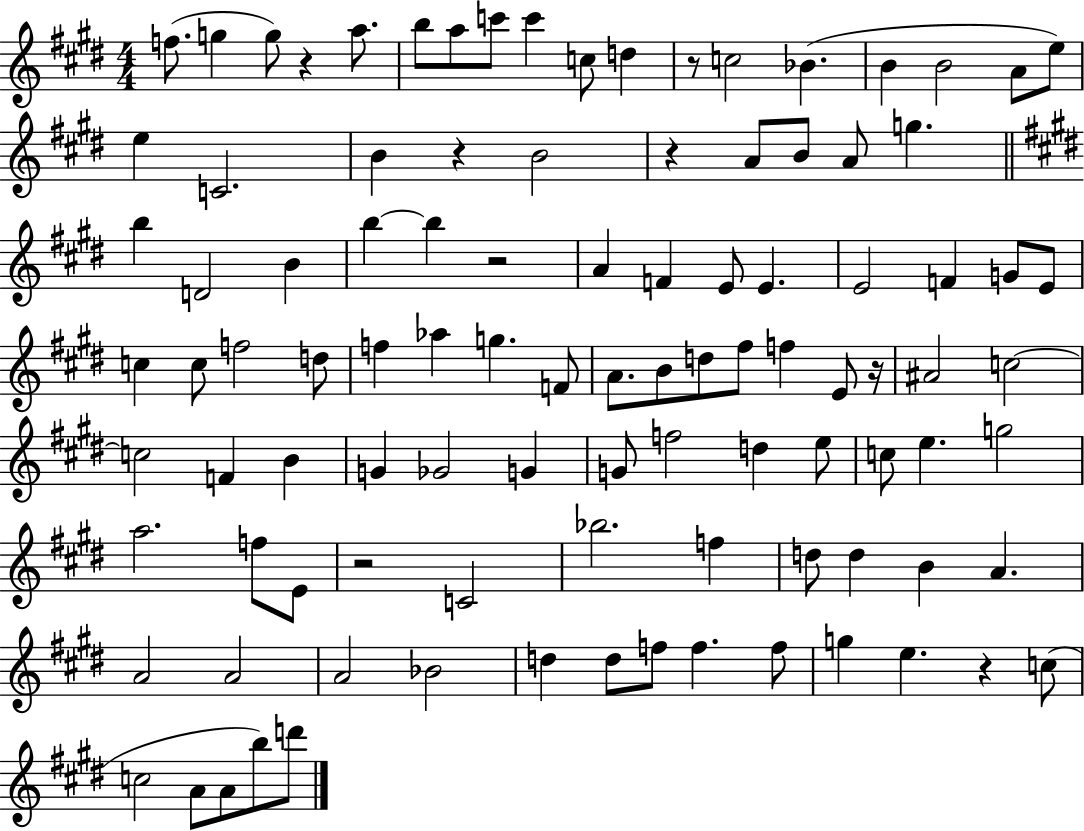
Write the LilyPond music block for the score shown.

{
  \clef treble
  \numericTimeSignature
  \time 4/4
  \key e \major
  f''8.( g''4 g''8) r4 a''8. | b''8 a''8 c'''8 c'''4 c''8 d''4 | r8 c''2 bes'4.( | b'4 b'2 a'8 e''8) | \break e''4 c'2. | b'4 r4 b'2 | r4 a'8 b'8 a'8 g''4. | \bar "||" \break \key e \major b''4 d'2 b'4 | b''4~ b''4 r2 | a'4 f'4 e'8 e'4. | e'2 f'4 g'8 e'8 | \break c''4 c''8 f''2 d''8 | f''4 aes''4 g''4. f'8 | a'8. b'8 d''8 fis''8 f''4 e'8 r16 | ais'2 c''2~ | \break c''2 f'4 b'4 | g'4 ges'2 g'4 | g'8 f''2 d''4 e''8 | c''8 e''4. g''2 | \break a''2. f''8 e'8 | r2 c'2 | bes''2. f''4 | d''8 d''4 b'4 a'4. | \break a'2 a'2 | a'2 bes'2 | d''4 d''8 f''8 f''4. f''8 | g''4 e''4. r4 c''8( | \break c''2 a'8 a'8 b''8) d'''8 | \bar "|."
}